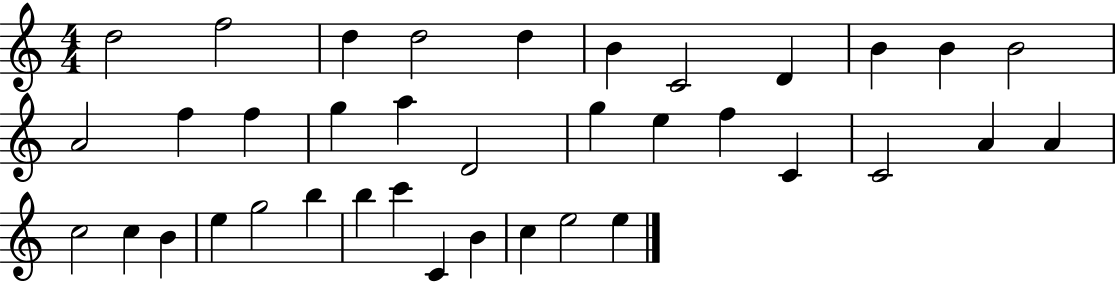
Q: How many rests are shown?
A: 0